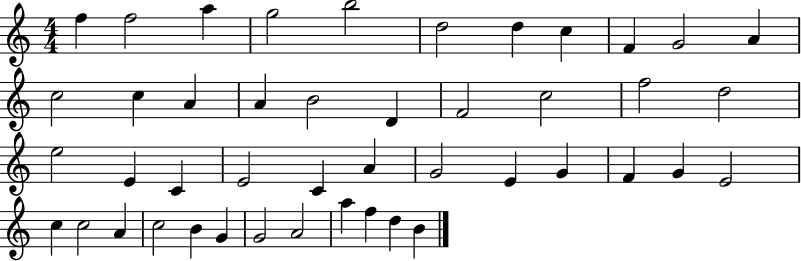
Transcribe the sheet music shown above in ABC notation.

X:1
T:
M:4/4
L:1/8
K:C
f2 f4 a2 | g4 b4 | d4 d2 c2 | F2 G4 A2 |
c4 c2 A2 | A2 B4 D2 | F4 c4 | f4 d4 |
e4 E2 C2 | E4 C2 A2 | G4 E2 G2 | F2 G2 E4 |
c2 c4 A2 | c4 B2 G2 | G4 A4 | a2 f2 d2 B2 |]